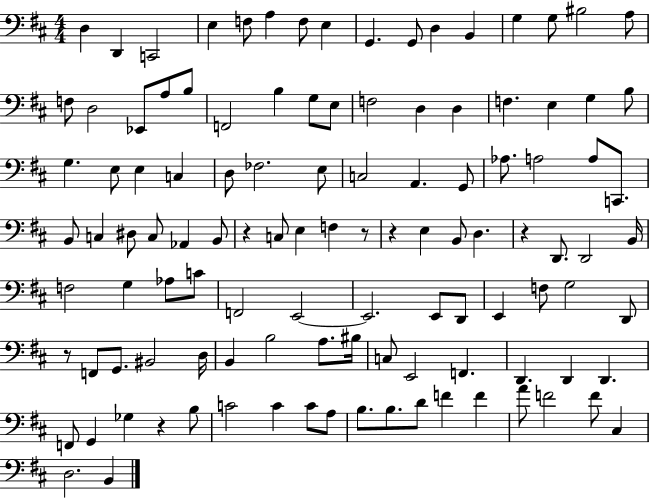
D3/q D2/q C2/h E3/q F3/e A3/q F3/e E3/q G2/q. G2/e D3/q B2/q G3/q G3/e B#3/h A3/e F3/e D3/h Eb2/e A3/e B3/e F2/h B3/q G3/e E3/e F3/h D3/q D3/q F3/q. E3/q G3/q B3/e G3/q. E3/e E3/q C3/q D3/e Fb3/h. E3/e C3/h A2/q. G2/e Ab3/e. A3/h A3/e C2/e. B2/e C3/q D#3/e C3/e Ab2/q B2/e R/q C3/e E3/q F3/q R/e R/q E3/q B2/e D3/q. R/q D2/e. D2/h B2/s F3/h G3/q Ab3/e C4/e F2/h E2/h E2/h. E2/e D2/e E2/q F3/e G3/h D2/e R/e F2/e G2/e. B#2/h D3/s B2/q B3/h A3/e. B#3/s C3/e E2/h F2/q. D2/q. D2/q D2/q. F2/e G2/q Gb3/q R/q B3/e C4/h C4/q C4/e A3/e B3/e. B3/e. D4/e F4/q F4/q A4/e F4/h F4/e C#3/q D3/h. B2/q